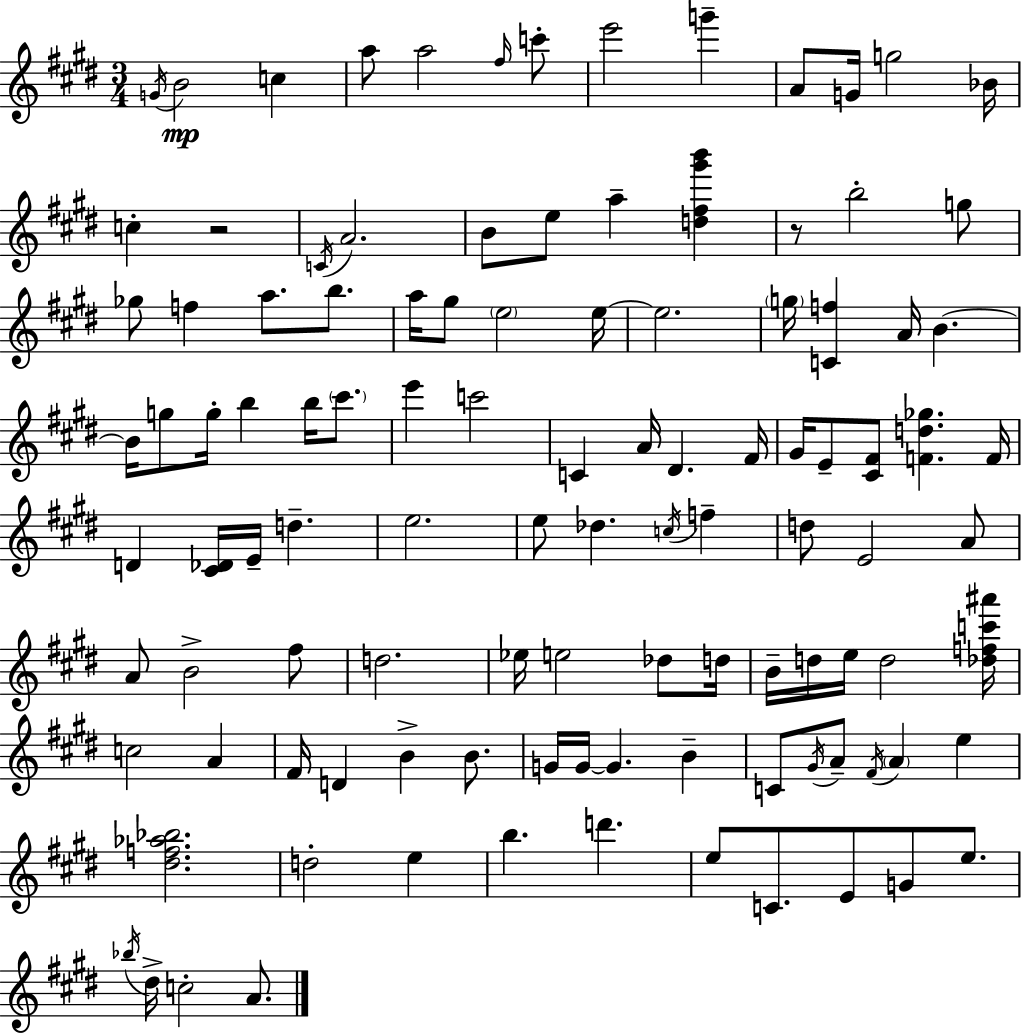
{G4/s} B4/h C5/q A5/e A5/h {F#5/s} C6/e E6/h G6/q A4/e G4/s G5/h Bb4/s C5/q R/h {C4/s} A4/h. B4/e E5/e A5/q [D5,F#5,G#6,B6]/q R/e B5/h G5/e Gb5/e F5/q A5/e. B5/e. A5/s G#5/e E5/h E5/s E5/h. G5/s [C4,F5]/q A4/s B4/q. B4/s G5/e G5/s B5/q B5/s C#6/e. E6/q C6/h C4/q A4/s D#4/q. F#4/s G#4/s E4/e [C#4,F#4]/e [F4,D5,Gb5]/q. F4/s D4/q [C#4,Db4]/s E4/s D5/q. E5/h. E5/e Db5/q. {C5/s} F5/q D5/e E4/h A4/e A4/e B4/h F#5/e D5/h. Eb5/s E5/h Db5/e D5/s B4/s D5/s E5/s D5/h [Db5,F5,C6,A#6]/s C5/h A4/q F#4/s D4/q B4/q B4/e. G4/s G4/s G4/q. B4/q C4/e {G#4/s} A4/e {F#4/s} A4/q E5/q [D#5,F5,Ab5,Bb5]/h. D5/h E5/q B5/q. D6/q. E5/e C4/e. E4/e G4/e E5/e. {Bb5/s} D#5/s C5/h A4/e.